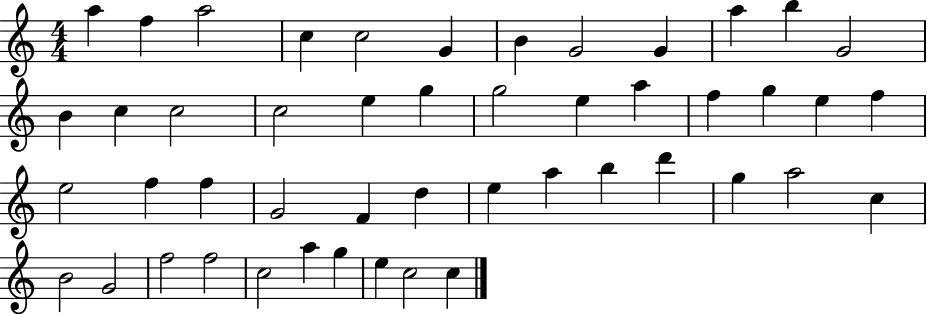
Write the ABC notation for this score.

X:1
T:
M:4/4
L:1/8
K:C
a2 f2 a4 | c2 c4 G2 | B2 G4 G2 | a2 b2 G4 |
B2 c2 c4 | c4 e2 g2 | g4 e2 a2 | f2 g2 e2 f2 |
e4 f2 f2 | G4 F2 d2 | e2 a2 b2 d'2 | g2 a4 c2 |
B4 G4 | f4 f4 | c4 a2 g2 | e2 c4 c2 |]